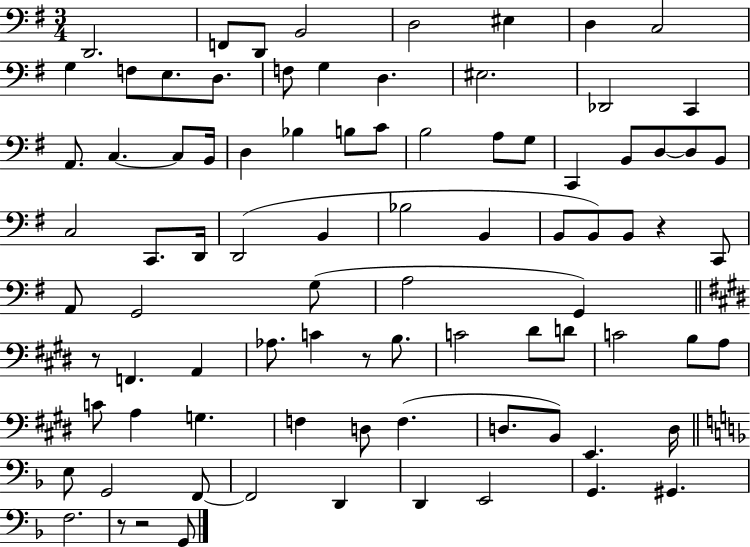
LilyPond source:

{
  \clef bass
  \numericTimeSignature
  \time 3/4
  \key g \major
  d,2. | f,8 d,8 b,2 | d2 eis4 | d4 c2 | \break g4 f8 e8. d8. | f8 g4 d4. | eis2. | des,2 c,4 | \break a,8. c4.~ c8 b,16 | d4 bes4 b8 c'8 | b2 a8 g8 | c,4 b,8 d8~ d8 b,8 | \break c2 c,8. d,16 | d,2( b,4 | bes2 b,4 | b,8 b,8) b,8 r4 c,8 | \break a,8 g,2 g8( | a2 g,4) | \bar "||" \break \key e \major r8 f,4. a,4 | aes8. c'4 r8 b8. | c'2 dis'8 d'8 | c'2 b8 a8 | \break c'8 a4 g4. | f4 d8 f4.( | d8. b,8) e,4. d16 | \bar "||" \break \key f \major e8 g,2 f,8~ | f,2 d,4 | d,4 e,2 | g,4. gis,4. | \break f2. | r8 r2 g,8 | \bar "|."
}